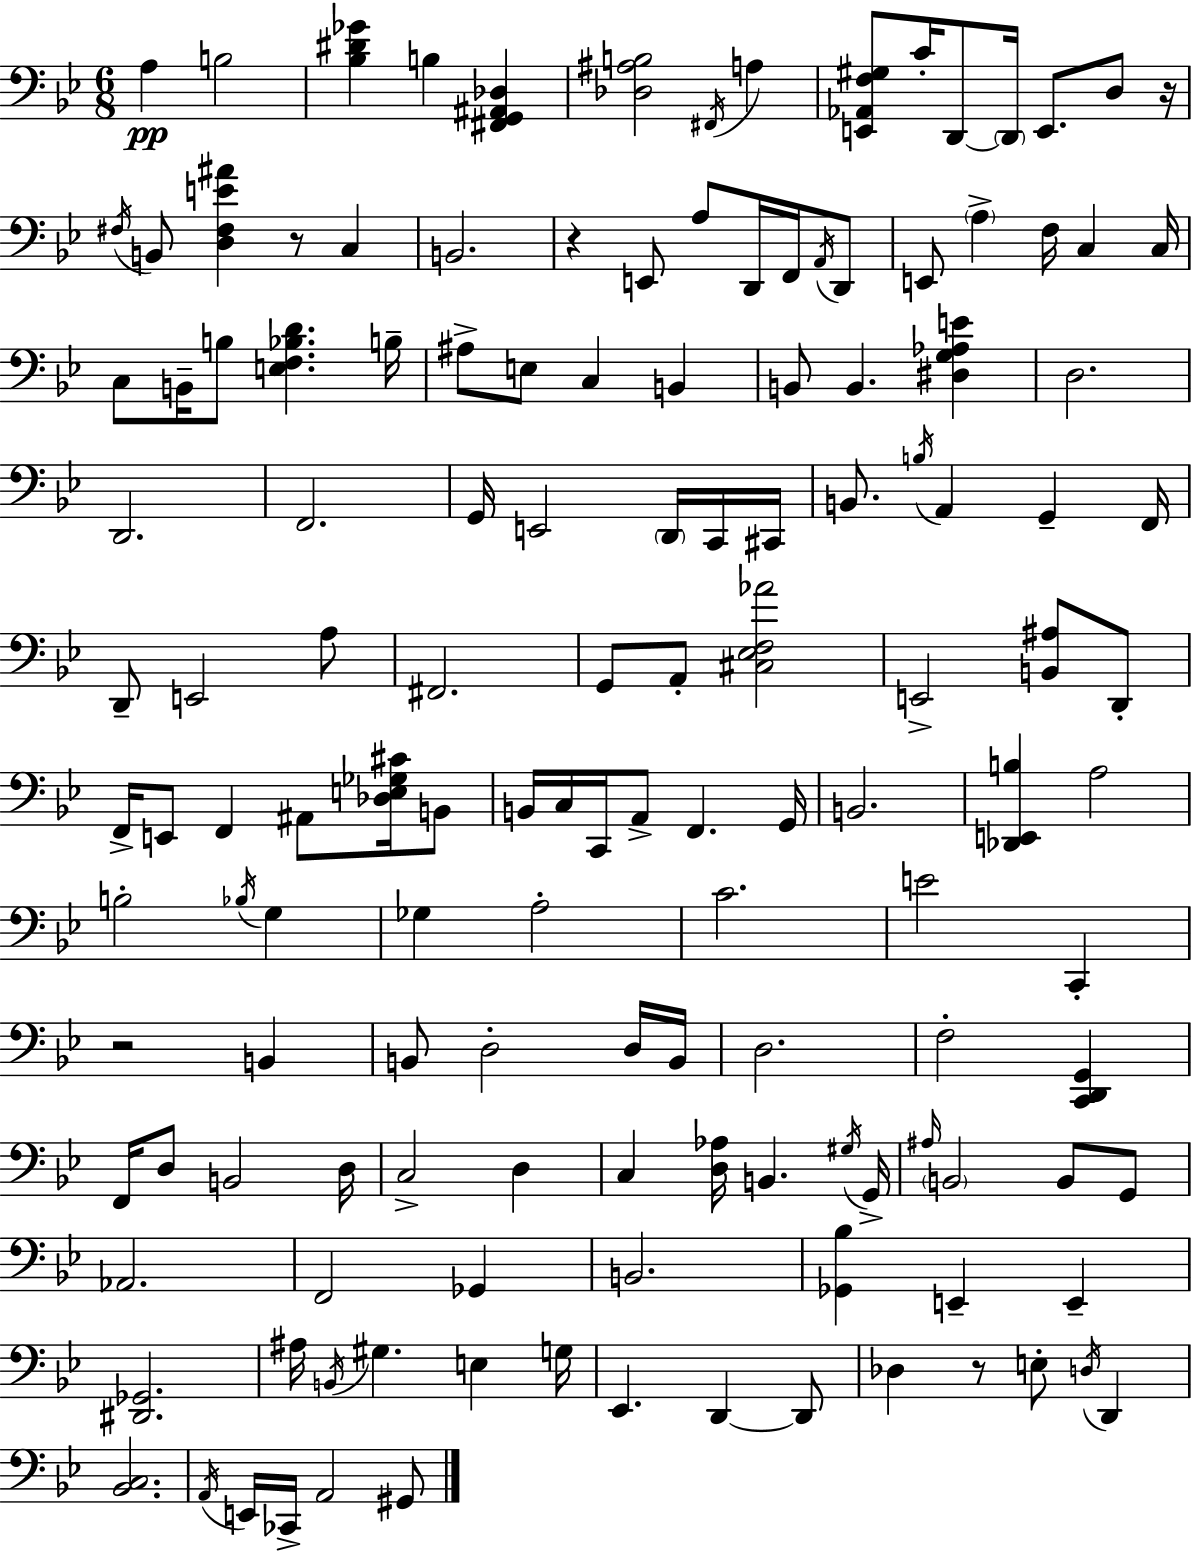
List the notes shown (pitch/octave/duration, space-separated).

A3/q B3/h [Bb3,D#4,Gb4]/q B3/q [F#2,G2,A#2,Db3]/q [Db3,A#3,B3]/h {F#2/s} A3/q [E2,Ab2,F3,G#3]/e C4/s D2/e D2/s E2/e. D3/e R/s {F#3/s} B2/e [D3,F#3,E4,A#4]/q R/e C3/q B2/h. R/q E2/e A3/e D2/s F2/s {A2/s} D2/e E2/e A3/q F3/s C3/q C3/s C3/e B2/s B3/e [E3,F3,Bb3,D4]/q. B3/s A#3/e E3/e C3/q B2/q B2/e B2/q. [D#3,G3,Ab3,E4]/q D3/h. D2/h. F2/h. G2/s E2/h D2/s C2/s C#2/s B2/e. {B3/s} A2/q G2/q F2/s D2/e E2/h A3/e F#2/h. G2/e A2/e [C#3,Eb3,F3,Ab4]/h E2/h [B2,A#3]/e D2/e F2/s E2/e F2/q A#2/e [Db3,E3,Gb3,C#4]/s B2/e B2/s C3/s C2/s A2/e F2/q. G2/s B2/h. [Db2,E2,B3]/q A3/h B3/h {Bb3/s} G3/q Gb3/q A3/h C4/h. E4/h C2/q R/h B2/q B2/e D3/h D3/s B2/s D3/h. F3/h [C2,D2,G2]/q F2/s D3/e B2/h D3/s C3/h D3/q C3/q [D3,Ab3]/s B2/q. {G#3/s} G2/s {A#3/s} B2/h B2/e G2/e Ab2/h. F2/h Gb2/q B2/h. [Gb2,Bb3]/q E2/q E2/q [D#2,Gb2]/h. A#3/s {B2/s} G#3/q. E3/q G3/s Eb2/q. D2/q D2/e Db3/q R/e E3/e {D3/s} D2/q [Bb2,C3]/h. {A2/s} E2/s Cb2/s A2/h G#2/e